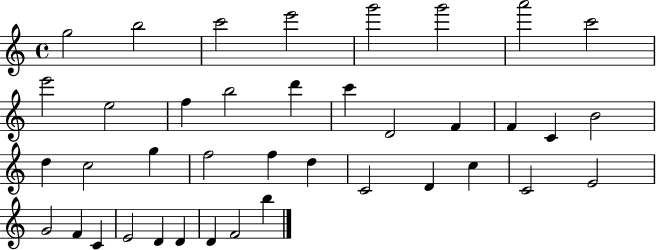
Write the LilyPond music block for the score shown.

{
  \clef treble
  \time 4/4
  \defaultTimeSignature
  \key c \major
  g''2 b''2 | c'''2 e'''2 | g'''2 g'''2 | a'''2 c'''2 | \break e'''2 e''2 | f''4 b''2 d'''4 | c'''4 d'2 f'4 | f'4 c'4 b'2 | \break d''4 c''2 g''4 | f''2 f''4 d''4 | c'2 d'4 c''4 | c'2 e'2 | \break g'2 f'4 c'4 | e'2 d'4 d'4 | d'4 f'2 b''4 | \bar "|."
}